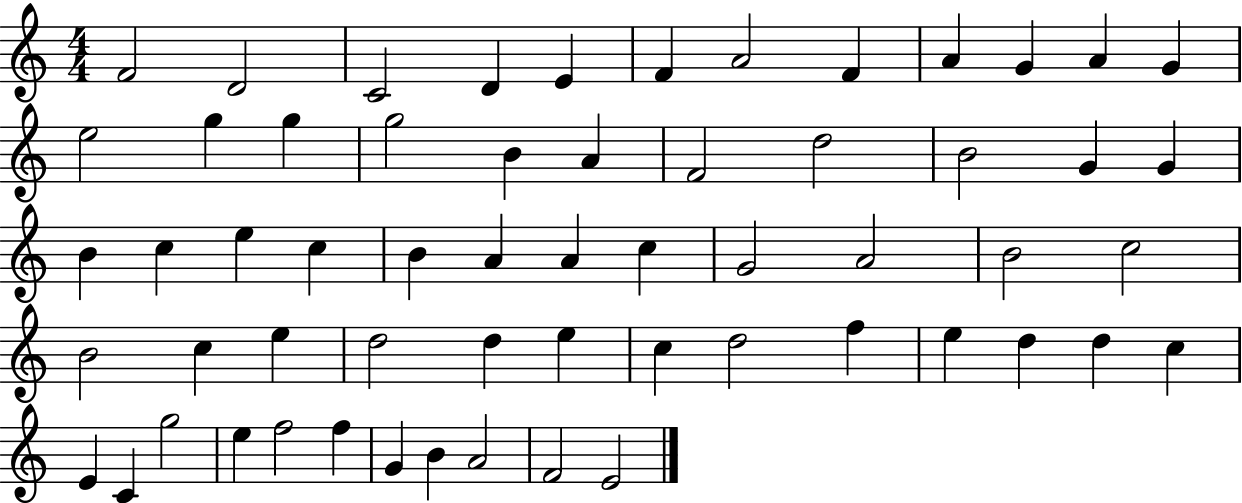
X:1
T:
M:4/4
L:1/8
K:C
F4 D4 | C4 D2 E2 | F2 A4 F2 | A2 G2 A2 G2 |
e4 g2 g2 | g4 B2 A2 | F4 d4 | B4 G2 G2 |
B2 c2 e2 c2 | B2 A2 A2 c2 | G4 A4 | B4 c4 |
B4 c2 e2 | d4 d2 e2 | c2 d4 f2 | e2 d2 d2 c2 |
E2 C2 g4 | e2 f4 f2 | G2 B2 A4 | F4 E4 |]